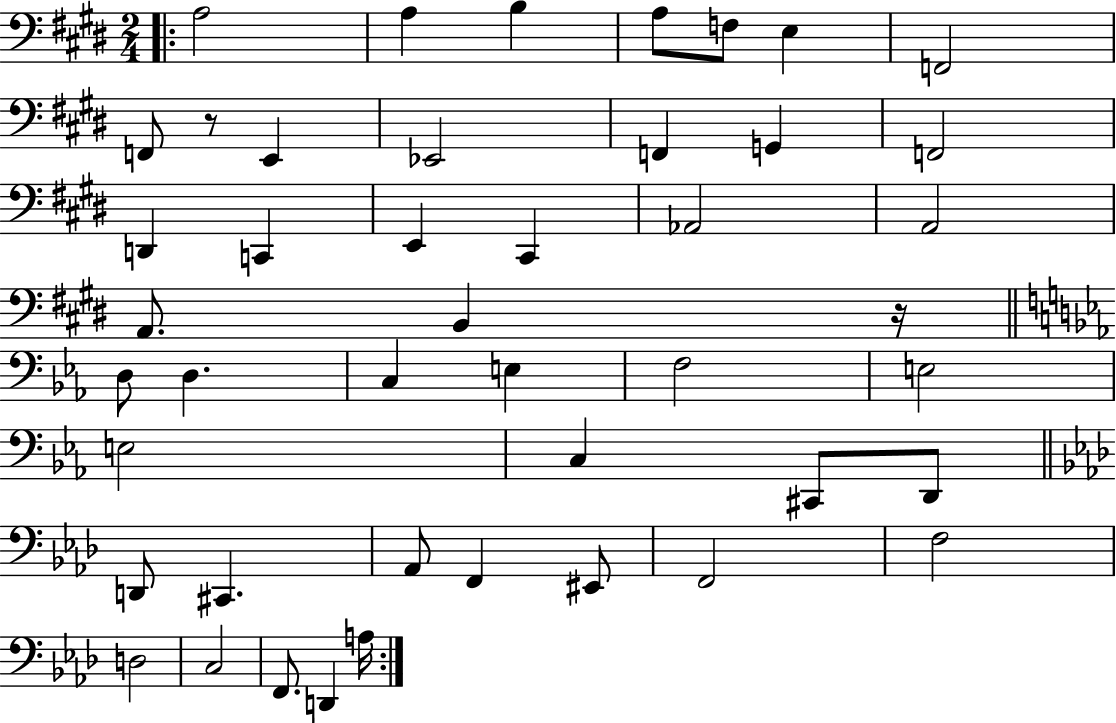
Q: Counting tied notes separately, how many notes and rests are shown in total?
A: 45